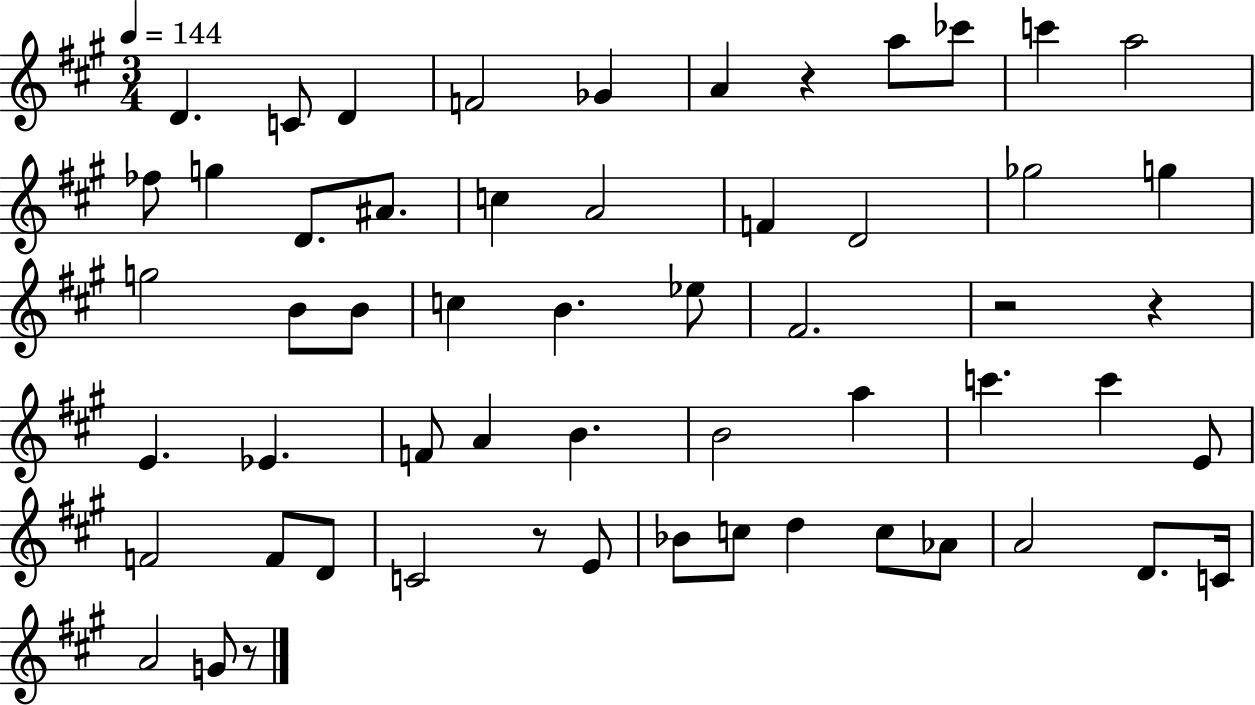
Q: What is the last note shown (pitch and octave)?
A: G4